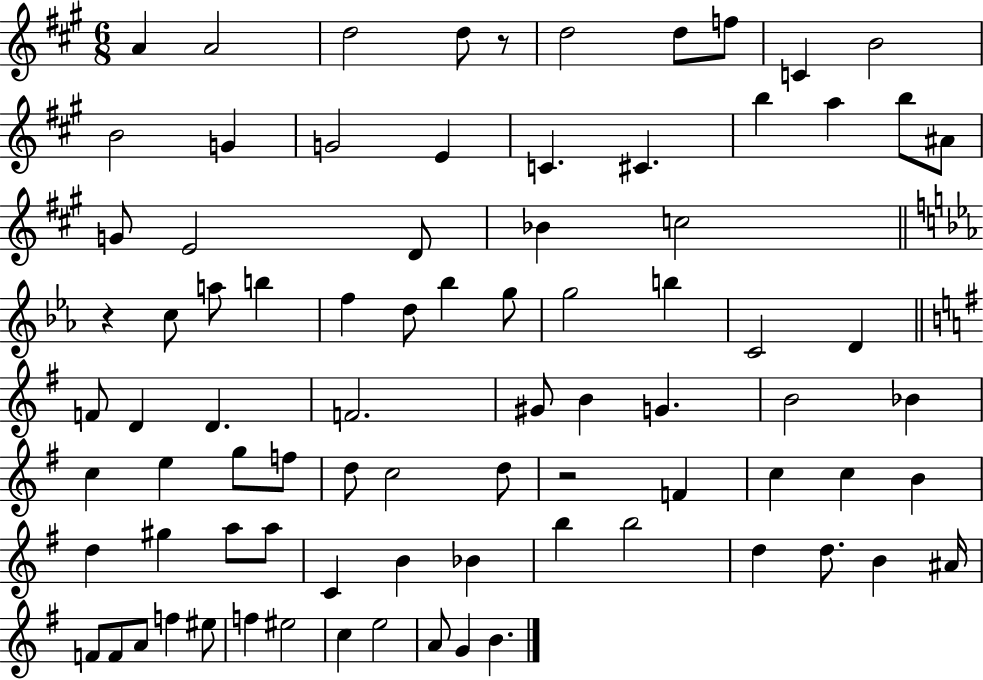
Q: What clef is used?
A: treble